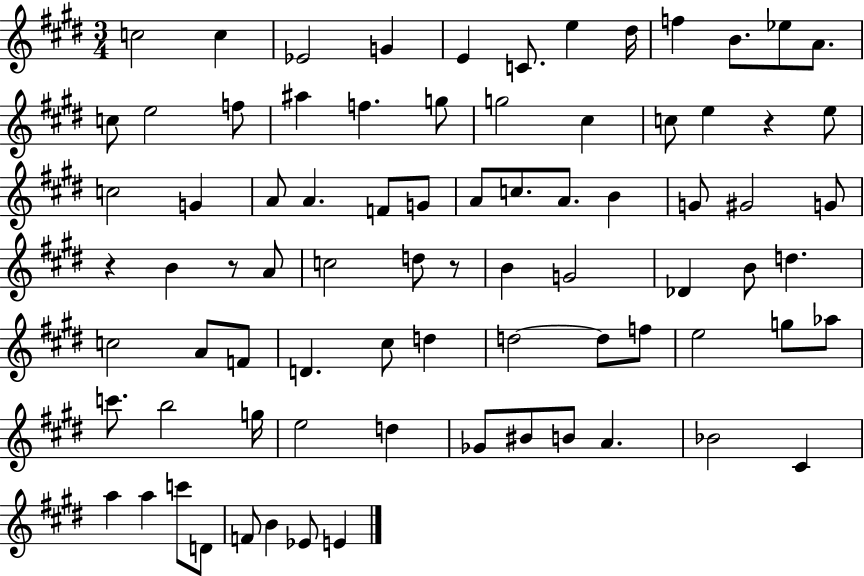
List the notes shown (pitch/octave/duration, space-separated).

C5/h C5/q Eb4/h G4/q E4/q C4/e. E5/q D#5/s F5/q B4/e. Eb5/e A4/e. C5/e E5/h F5/e A#5/q F5/q. G5/e G5/h C#5/q C5/e E5/q R/q E5/e C5/h G4/q A4/e A4/q. F4/e G4/e A4/e C5/e. A4/e. B4/q G4/e G#4/h G4/e R/q B4/q R/e A4/e C5/h D5/e R/e B4/q G4/h Db4/q B4/e D5/q. C5/h A4/e F4/e D4/q. C#5/e D5/q D5/h D5/e F5/e E5/h G5/e Ab5/e C6/e. B5/h G5/s E5/h D5/q Gb4/e B#4/e B4/e A4/q. Bb4/h C#4/q A5/q A5/q C6/e D4/e F4/e B4/q Eb4/e E4/q